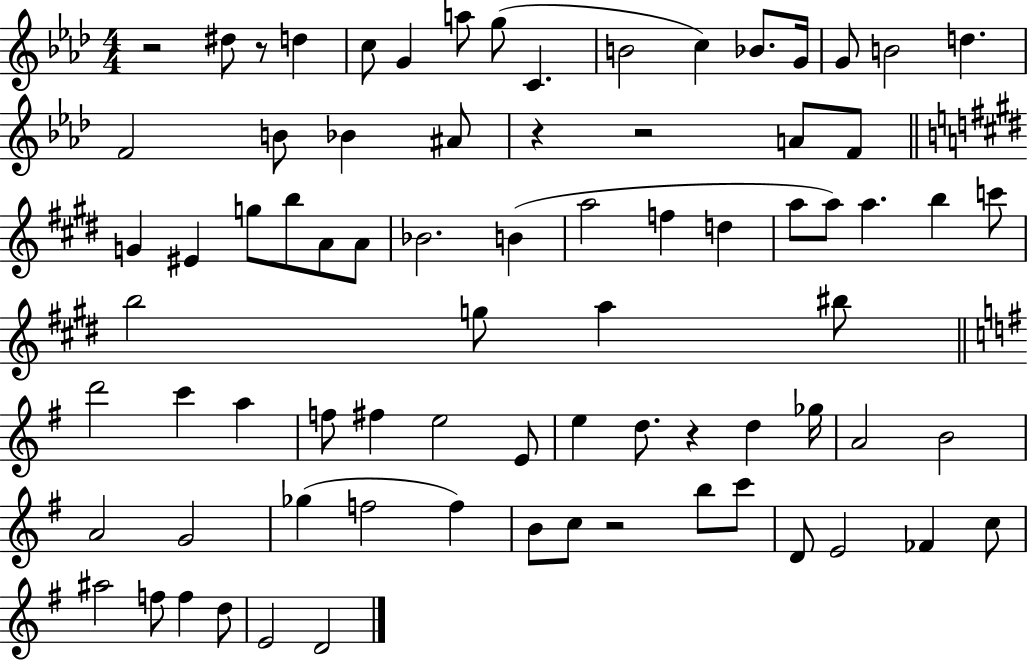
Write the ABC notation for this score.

X:1
T:
M:4/4
L:1/8
K:Ab
z4 ^d z =d2 | c G2 =a (g C3 | =B4 c2) _B3/2 G/2 | G =B4 =d3 |
F4 =B _B2 ^A | z2 z4 =A F ||
K:E
=G2 ^E2 =g b A A | _B6 (=B2 | a4 =f2 =d2 | a a) a3 b2 =c' |
b4 =g a2 ^b ||
K:G
d'4 c'2 a2 | =f ^f2 e4 E | e2 d3/2 z2 d2 _g/2 | A4 B4 |
A4 G4 | (_g2 =f4 =f2) | B c z4 b c' | D E4 _F2 c |
^a4 =f =f2 d | E4 D4 |]